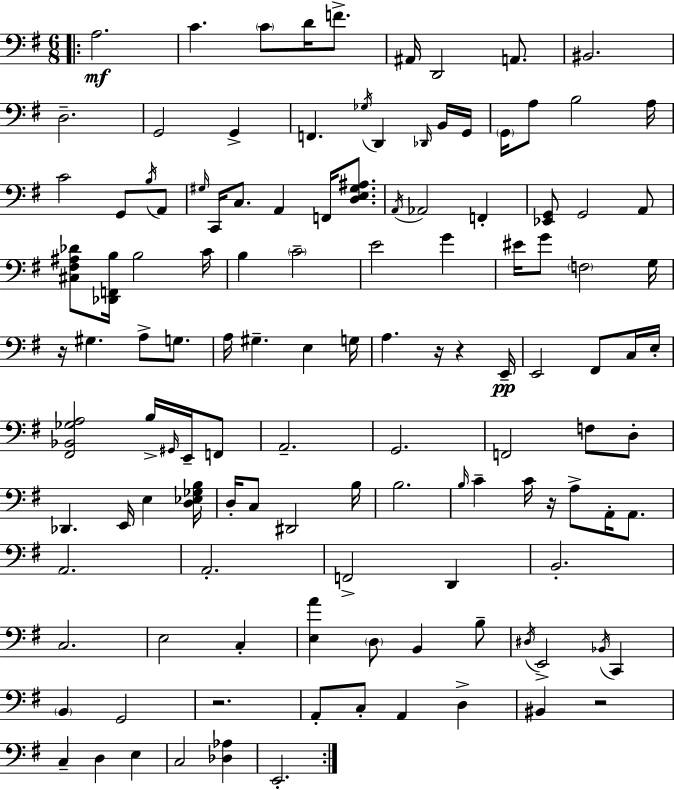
{
  \clef bass
  \numericTimeSignature
  \time 6/8
  \key e \minor
  \repeat volta 2 { \bar ".|:" a2.\mf | c'4. \parenthesize c'8 d'16 f'8.-> | ais,16 d,2 a,8. | bis,2. | \break d2.-- | g,2 g,4-> | f,4. \acciaccatura { ges16 } d,4 \grace { des,16 } b,16 g,16 | \parenthesize g,16 a8 b2 a16 | \break c'2 g,8 \acciaccatura { b16 } a,8 | \grace { gis16 } c,16 c8. a,4 f,16 <d e gis ais>8. | \acciaccatura { a,16 } aes,2 f,4-. | <ees, g,>8 g,2 a,8 | \break <cis fis ais des'>8 <des, f, b>16 b2 c'16 | b4 \parenthesize c'2-- | e'2 g'4 | eis'16 g'8 \parenthesize f2 g16 | \break r16 gis4. a8-> g8. | a16 gis4.-- e4 g16 | a4. r16 r4 e,16--\pp | e,2 fis,8 c16 e16-. | \break <fis, bes, ges a>2 b16-> \grace { gis,16 } e,16-- f,8 | a,2.-- | g,2. | f,2 f8 d8-. | \break des,4. e,16 e4 <d ees ges b>16 | d16-. c8 dis,2 b16 | b2. | \grace { b16 } c'4-- c'16 r16 a8-> a,16-. a,8. | \break a,2. | a,2.-. | f,2-> d,4 | b,2.-. | \break c2. | e2 c4-. | <e a'>4 \parenthesize d8 b,4 b8-- | \acciaccatura { dis16 } e,2-> \acciaccatura { bes,16 } c,4 | \break \parenthesize b,4 g,2 | r2. | a,8-. c8-. a,4 d4-> | bis,4 r2 | \break c4-- d4 e4 | c2 <des aes>4 | e,2.-. | }
}